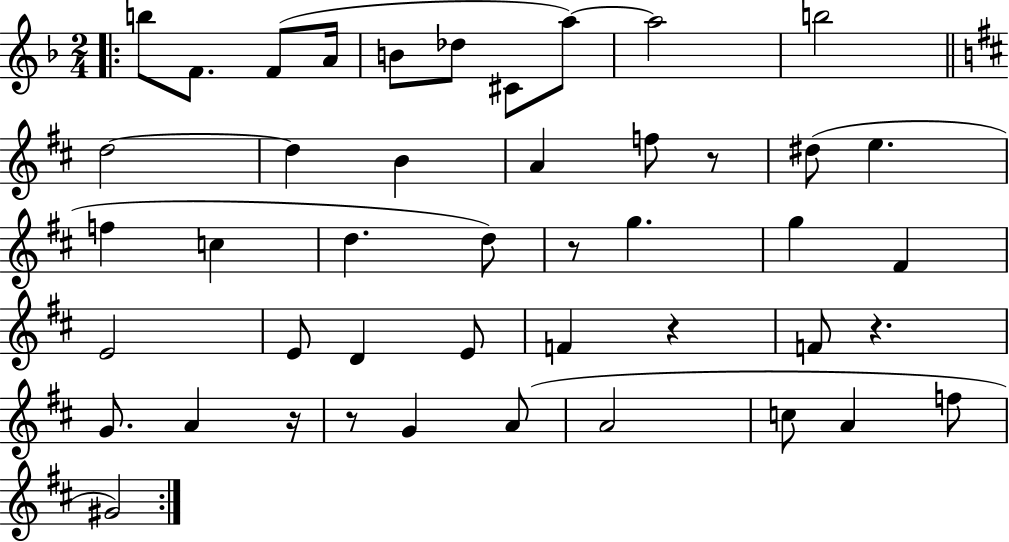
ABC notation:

X:1
T:
M:2/4
L:1/8
K:F
|: =b F3/2 (F A/2 | =B _d ^C a-) | a4 | =b4 ||
K:Bm
d4- | d2 B2 | A2 =f z | (^d e3 |
=f2 =c2 | d3 d) | z g3 | g2 F2 |
E4 | E D2 E | =F2 z2 | =F z3 |
G3/2 A2 z/2 | z G2 (A | A4 | =c A2 =f |
^G4) :|